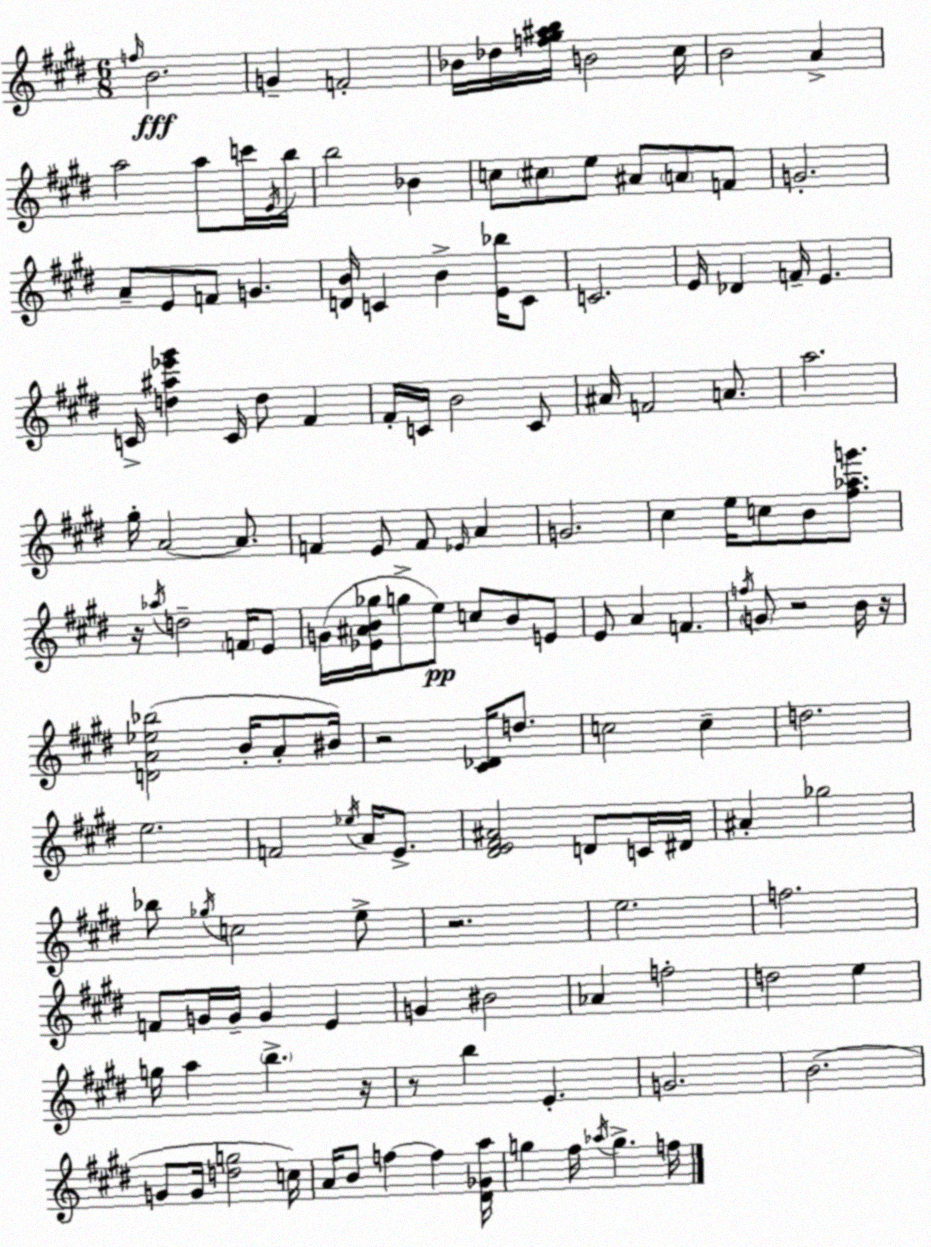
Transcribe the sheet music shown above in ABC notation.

X:1
T:
M:6/8
L:1/8
K:E
{=f/2} !fff!B6 | !tenuto!=G2 .=F4 | _B/2 _d/2 [=fg^a=b]/2 =B4 c/2 | B4 !accent!A2 |
a4 a =c'/2 {/E/2} b/2 | b4 _B2 | =c ^c e ^A =A =F | .=G6 |
!tenuto!A E =F =G3 | [=DB]/2 =C2 !accent!B2 [E_b]/2 =C | =C6 | E/2 _D2 !tenuto!=F/2 E3 |
!accent!=C/2 [=d^a_e'g']2 =C/2 =d F2 | .F/2 =C/2 B4 =C | ^A/2 =F4 =A3/2 | a6 |
.g/2 A4- A3/2 | =F2 E =F {_E/2} A2 | =G6 | c2 e/2 =c B [f_a=g']3/2 |
z/2 {/_a/2} !tenuto!=d4 =F/2 E | (=G/2 [_E^AB_g]/2 !accent!=g !pp!=e) =c B =E | E A2 =F3 | {/=f/2} =G z4 B/2 z/2 |
([=DA_e_b]4 .=B/2 .A ^B/2) | z4 [C_D]/2 =d3/2 | =c4 !tenuto!=c2 | =d6 |
e6 | =F4 {/_e/2} A/2 !accent!=E3/2 | [DEF^A]4 =D =C/2 ^D/2 | .^A2 _g4 |
_b {/_g/2} =c4 !accent!e | z6 | e6 | =f6 |
=F =G/2 !tenuto!=G/2 =G2 E2 | =G2 ^B4 | _A2 .=f4 | =d4 e2 |
=g/2 a2 !accent!b3 z/2 | z b2 .E3 | =G6 | (B6 |
=G =G/2 [=d=g]4 =c/2) | A/2 B =f2- =f2 [D_Ga]/2 | =g2 f/2 {/_a/2} !accent!=g3 =f/2 |]